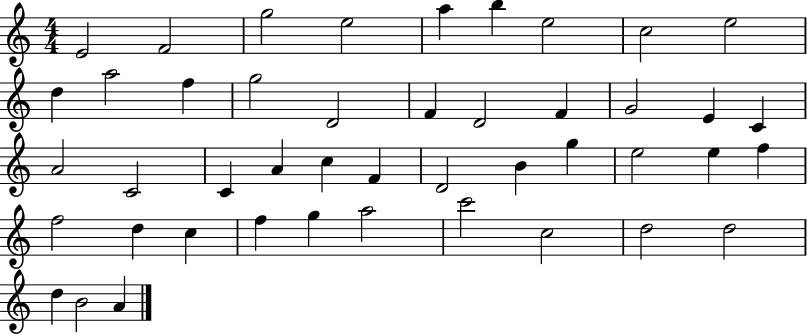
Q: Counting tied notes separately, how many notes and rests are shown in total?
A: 45